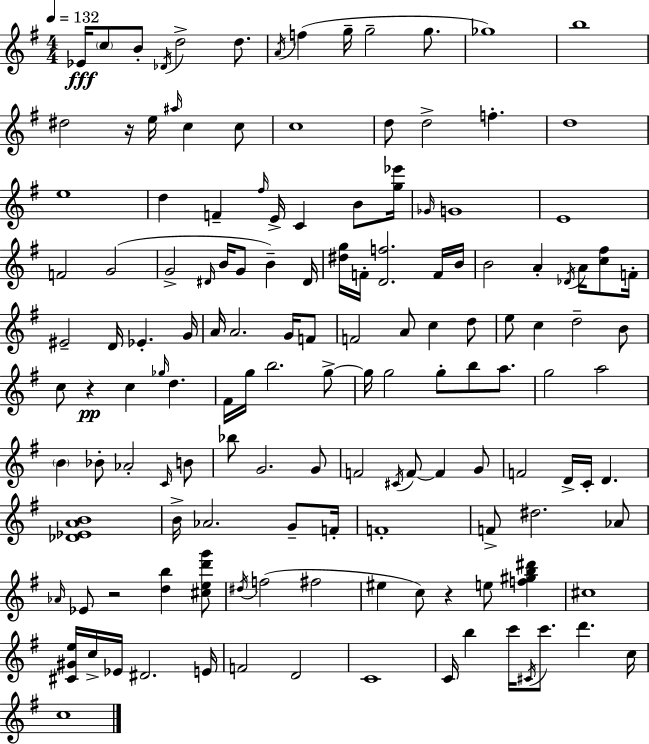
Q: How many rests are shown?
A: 4